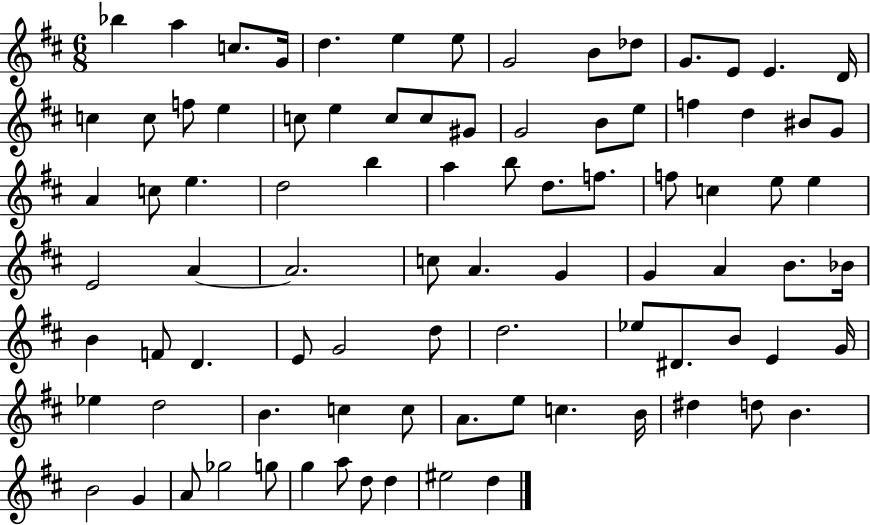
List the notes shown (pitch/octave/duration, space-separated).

Bb5/q A5/q C5/e. G4/s D5/q. E5/q E5/e G4/h B4/e Db5/e G4/e. E4/e E4/q. D4/s C5/q C5/e F5/e E5/q C5/e E5/q C5/e C5/e G#4/e G4/h B4/e E5/e F5/q D5/q B#4/e G4/e A4/q C5/e E5/q. D5/h B5/q A5/q B5/e D5/e. F5/e. F5/e C5/q E5/e E5/q E4/h A4/q A4/h. C5/e A4/q. G4/q G4/q A4/q B4/e. Bb4/s B4/q F4/e D4/q. E4/e G4/h D5/e D5/h. Eb5/e D#4/e. B4/e E4/q G4/s Eb5/q D5/h B4/q. C5/q C5/e A4/e. E5/e C5/q. B4/s D#5/q D5/e B4/q. B4/h G4/q A4/e Gb5/h G5/e G5/q A5/e D5/e D5/q E#5/h D5/q